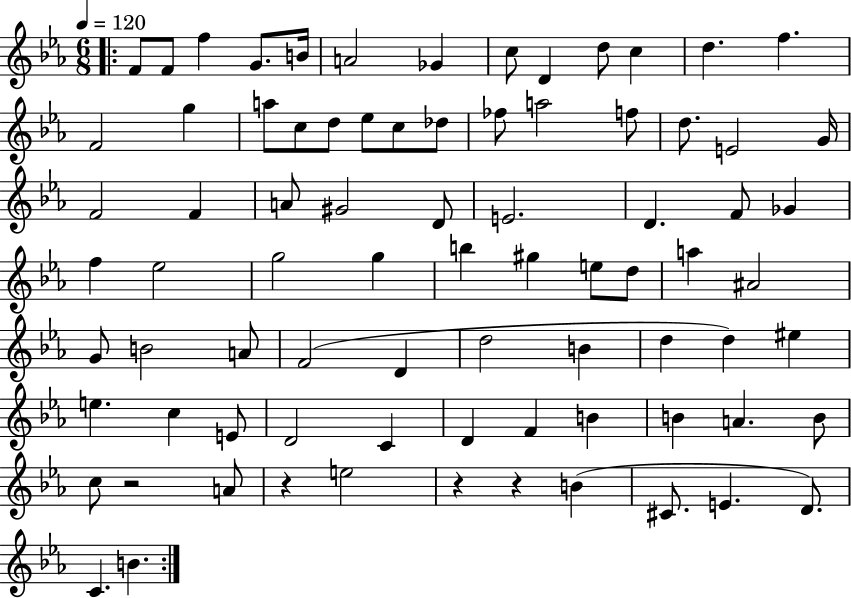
X:1
T:
M:6/8
L:1/8
Q:1/4=120
K:Eb
|: F F f2 G3/2 =B/2 | =A4 _G2 | c D2 d c2 | d3 f3 |
F4 g2 | =a c d e c _d | _f =a4 =f | d3/2 =E4 G/2 |
F4 F2 | =A ^G4 D | =E6 | D3 F _G2 |
f2 e4 | g4 g2 | =b2 ^g2 =e d | =a2 ^A4 |
G =B4 =A | (F4 D2 | d4 =B2 | d2 d2) ^e2 |
=e3 c2 =E | D4 C2 | D2 F2 =B2 | =B2 =A3 =B |
c z4 =A | z2 =e4 | z2 z2 (=B2 | ^C3/2 =E3 D3/2) |
C3 =B3 :|